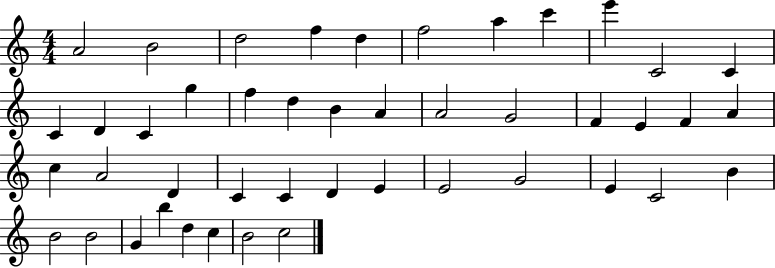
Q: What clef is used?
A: treble